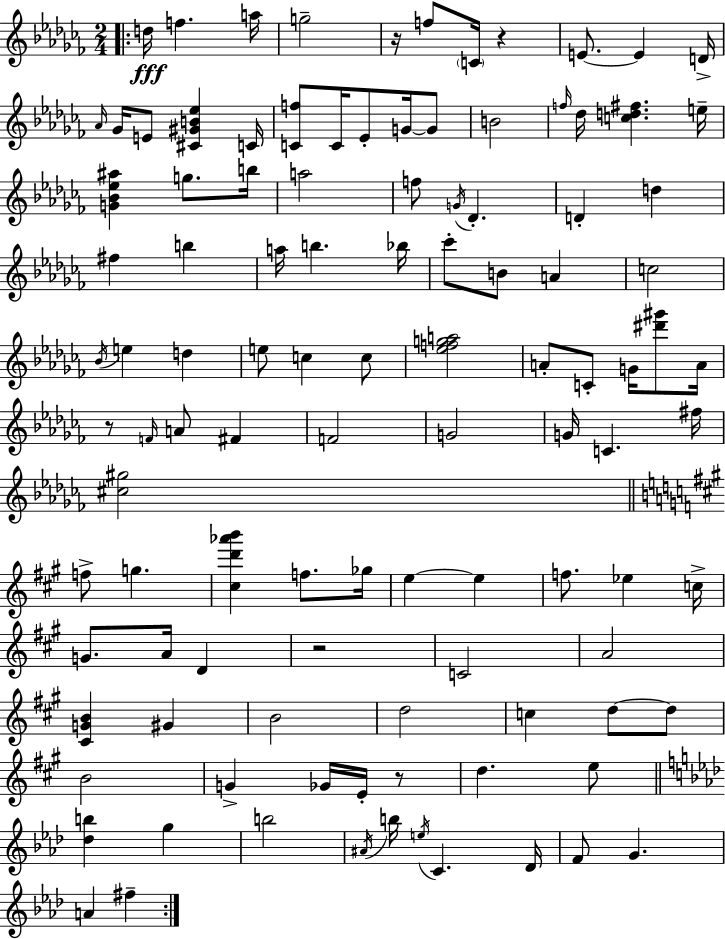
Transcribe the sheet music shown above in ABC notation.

X:1
T:
M:2/4
L:1/8
K:Abm
|: !fff!=d/2 =f3 =a/2 | !tenuto!=g4 | z/2 =f =C/2 z2 | =E3/2- =E2 !accent!=D/2 |
{A/2} G/2 =E [^C^G=B_e]2 =C/2 | [=C=f] =C/2 .E =G/2- =G | =B4 | {=f/2} d/2 [=c=d^f]3 !tenuto!=e/2 |
[=GBe^a]2 =g3/2 =b/2 | =a4 | =f {/=G/2} .D3 | .=D2 =d2 |
^f2 =b2 | =a/2 =b3 _b/2 | .c' =B =A2 | =c4 |
{/B/2} =e2 =d2 | =e =c2 =c | [e=f=g=a]4 | .=A .=C =G/2 [^d'^g'] =A/2 |
z {=F/2} =A ^F2 | =F4 | =G4 | =G/2 =C3 ^f/2 |
[^c^g]4 ||
K:A
!accent!=f =g3 | [cd'_a'b']2 =f3/2 _g/2 | e2- e2 | =f3/2 _e2 !accent!=c/2 |
=G3/2 A/2 D2 | z4 | =C4 | A4 |
[C=GB]2 ^G2 | B4 | d4 | =c2 d- d |
B4 | !accent!=G2 _G/2 .E/2 z | d3 e ||
K:Ab
[d=b]2 g2 | =b4 | {/^A/2} =b/2 {/=e/2} C3 D/2 | F G3 |
=A2 !tenuto!^f2 :|